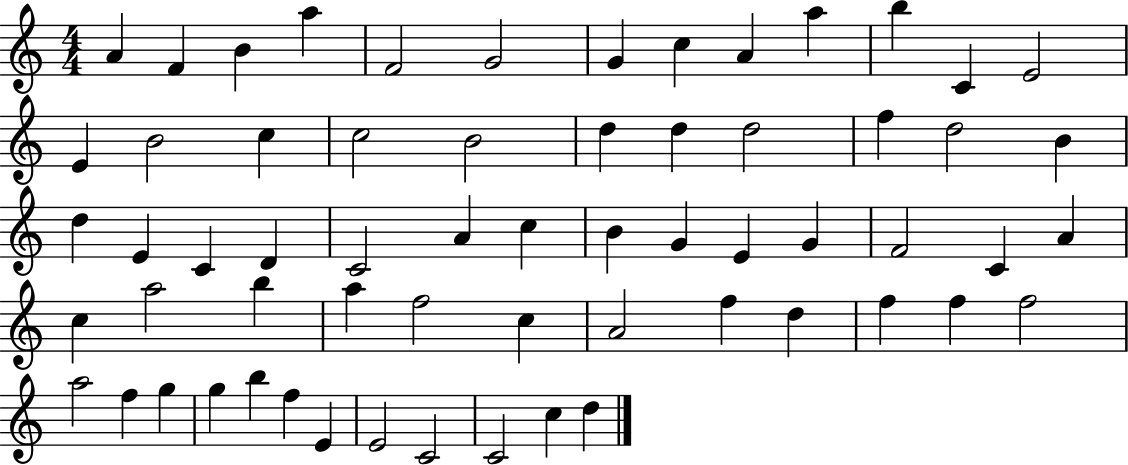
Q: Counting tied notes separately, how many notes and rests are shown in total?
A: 62